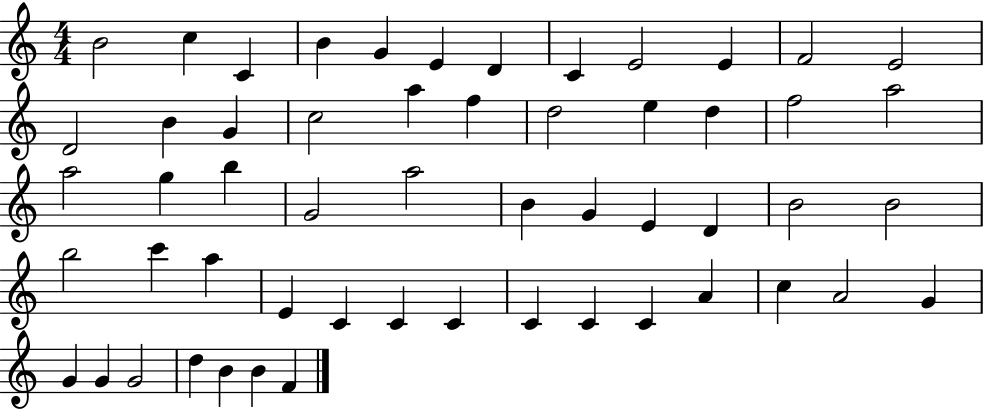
B4/h C5/q C4/q B4/q G4/q E4/q D4/q C4/q E4/h E4/q F4/h E4/h D4/h B4/q G4/q C5/h A5/q F5/q D5/h E5/q D5/q F5/h A5/h A5/h G5/q B5/q G4/h A5/h B4/q G4/q E4/q D4/q B4/h B4/h B5/h C6/q A5/q E4/q C4/q C4/q C4/q C4/q C4/q C4/q A4/q C5/q A4/h G4/q G4/q G4/q G4/h D5/q B4/q B4/q F4/q